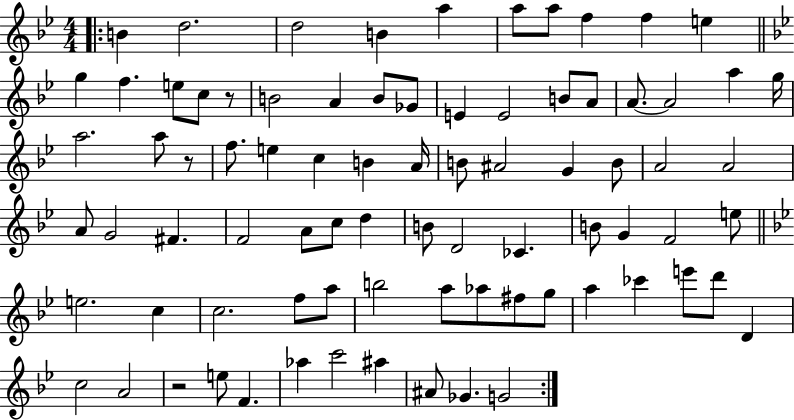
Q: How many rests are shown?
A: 3